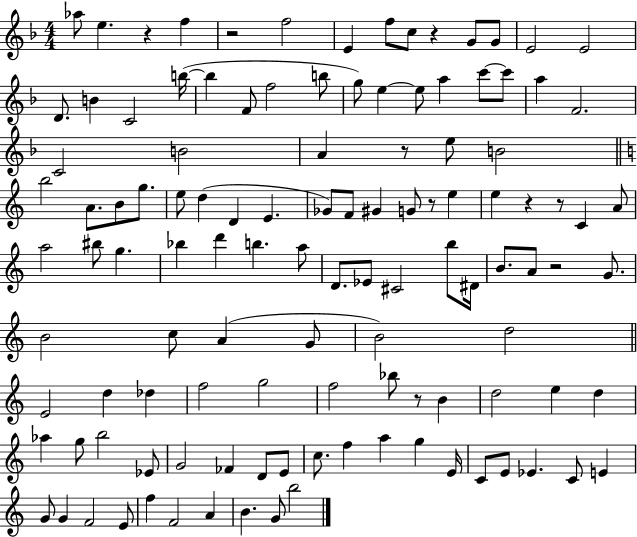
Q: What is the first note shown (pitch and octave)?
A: Ab5